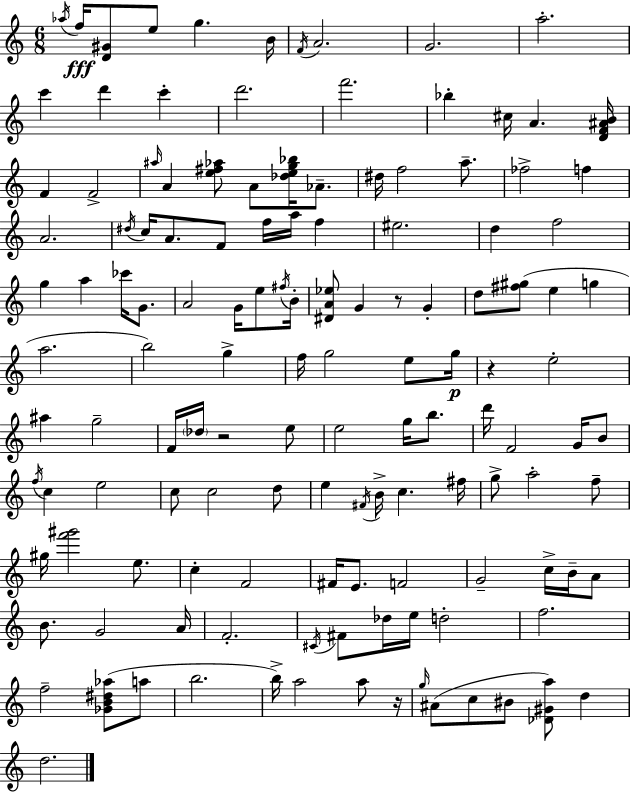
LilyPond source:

{
  \clef treble
  \numericTimeSignature
  \time 6/8
  \key c \major
  \acciaccatura { aes''16 }\fff f''16 <d' gis'>8 e''8 g''4. b'16 | \acciaccatura { f'16 } a'2. | g'2. | a''2.-. | \break c'''4 d'''4 c'''4-. | d'''2. | f'''2. | bes''4-. cis''16 a'4. <d' f' ais' b'>16 | \break f'4 f'2-> | \grace { ais''16 } a'4 <e'' fis'' aes''>8 a'8 <des'' e'' g'' bes''>16 aes'8.-- | dis''16 f''2 a''8.-- | fes''2-> f''4 | \break a'2. | \acciaccatura { dis''16 } c''16 a'8. f'8 f''16 a''16 f''4 | eis''2. | d''4 f''2 | \break g''4 a''4 ces'''16 g'8. | a'2 g'16 e''8 \acciaccatura { fis''16 } b'16-. | <dis' a' ees''>8 g'4 r8 g'4-. | d''8 <fis'' gis''>8( e''4 g''4 | \break a''2. | b''2) g''4-> | f''16 g''2 e''8 g''16\p | r4 e''2-. | \break ais''4 g''2-- | f'16 \parenthesize des''16 r2 e''8 | e''2 g''16 b''8. | d'''16 f'2 g'16 b'8 | \break \acciaccatura { f''16 } c''4 e''2 | c''8 c''2 d''8 | e''4 \acciaccatura { fis'16 } b'16-> c''4. fis''16 | g''8-> a''2-. f''8-- | \break gis''16 <f''' gis'''>2 e''8. | c''4-. f'2 | fis'16 e'8. f'2 | g'2-- c''16-> b'16-- a'8 | \break b'8. g'2 a'16 | f'2.-. | \acciaccatura { cis'16 } fis'8 des''16 e''16 d''2-. | f''2. | \break f''2-- <ges' b' dis'' aes''>8( a''8 | b''2. | b''16->) a''2 a''8 r16 | \grace { g''16 } ais'8( c''8 bis'8 <des' gis' a''>8) d''4 | \break d''2. | \bar "|."
}